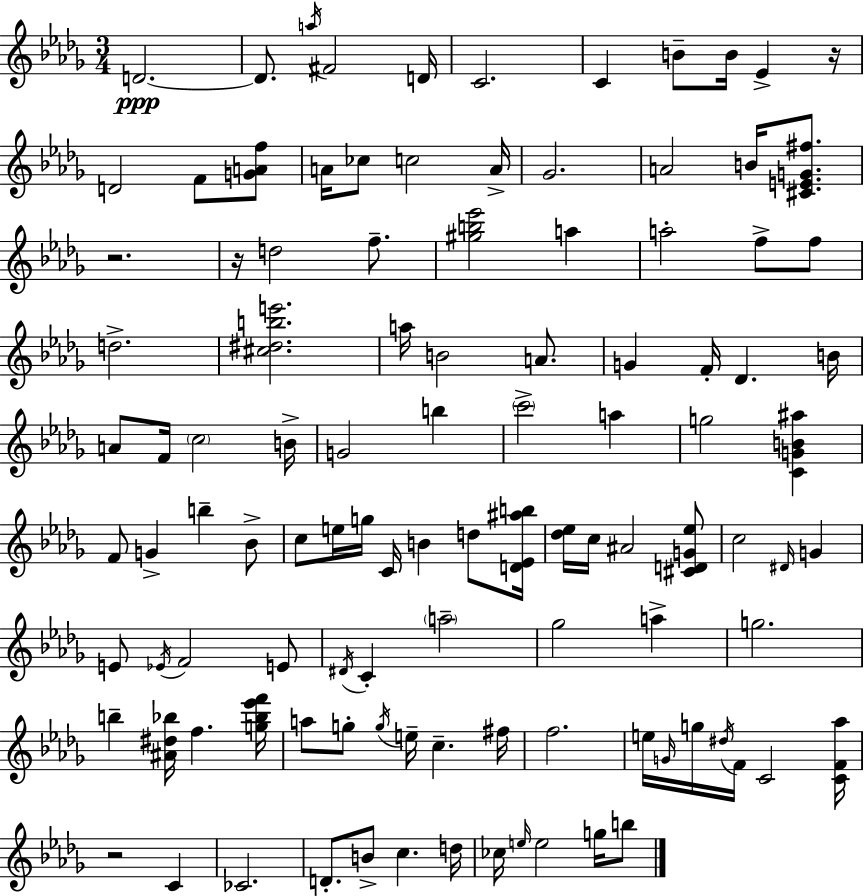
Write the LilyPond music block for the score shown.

{
  \clef treble
  \numericTimeSignature
  \time 3/4
  \key bes \minor
  d'2.~\ppp | d'8. \acciaccatura { a''16 } fis'2 d'16 | c'2. | c'4 b'8-- b'16 ees'4-> r16 | \break d'2 f'8 <g' a' f''>8 | a'16 ces''8 c''2 a'16-> | ges'2. | a'2 b'16 <cis' e' g' fis''>8. | \break r2. | r16 d''2 f''8.-- | <gis'' b'' ees'''>2 a''4 | a''2-. f''8-> f''8 | \break d''2.-> | <cis'' dis'' b'' e'''>2. | a''16 b'2 a'8. | g'4 f'16-. des'4. b'16 | \break a'8 f'16 \parenthesize c''2 b'16-> | g'2 b''4 | \parenthesize c'''2-> a''4 | g''2 <c' g' b' ais''>4 | \break f'8 g'4-> b''4-- bes'8-> | c''8 e''16 g''16 c'16 b'4 d''8 <d' ees' ais'' b''>16 | <des'' ees''>16 c''16 ais'2 <cis' d' g' ees''>8 | c''2 \grace { dis'16 } g'4 | \break e'8 \acciaccatura { ees'16 } f'2 e'8 | \acciaccatura { dis'16 } c'4-. \parenthesize a''2-- | ges''2 a''4-> | g''2. | \break b''4-- <ais' dis'' bes''>16 f''4. <g'' bes'' ees''' f'''>16 | a''8 g''8-. \acciaccatura { g''16 } e''16-- c''4.-- fis''16 | f''2. | e''16 \grace { g'16 } g''16 \acciaccatura { dis''16 } f'16 c'2 <c' f' aes''>16 | \break r2 c'4 | ces'2. | d'8.-. b'8-> c''4. d''16 | ces''16 \grace { e''16 } e''2 g''16 b''8 | \break \bar "|."
}